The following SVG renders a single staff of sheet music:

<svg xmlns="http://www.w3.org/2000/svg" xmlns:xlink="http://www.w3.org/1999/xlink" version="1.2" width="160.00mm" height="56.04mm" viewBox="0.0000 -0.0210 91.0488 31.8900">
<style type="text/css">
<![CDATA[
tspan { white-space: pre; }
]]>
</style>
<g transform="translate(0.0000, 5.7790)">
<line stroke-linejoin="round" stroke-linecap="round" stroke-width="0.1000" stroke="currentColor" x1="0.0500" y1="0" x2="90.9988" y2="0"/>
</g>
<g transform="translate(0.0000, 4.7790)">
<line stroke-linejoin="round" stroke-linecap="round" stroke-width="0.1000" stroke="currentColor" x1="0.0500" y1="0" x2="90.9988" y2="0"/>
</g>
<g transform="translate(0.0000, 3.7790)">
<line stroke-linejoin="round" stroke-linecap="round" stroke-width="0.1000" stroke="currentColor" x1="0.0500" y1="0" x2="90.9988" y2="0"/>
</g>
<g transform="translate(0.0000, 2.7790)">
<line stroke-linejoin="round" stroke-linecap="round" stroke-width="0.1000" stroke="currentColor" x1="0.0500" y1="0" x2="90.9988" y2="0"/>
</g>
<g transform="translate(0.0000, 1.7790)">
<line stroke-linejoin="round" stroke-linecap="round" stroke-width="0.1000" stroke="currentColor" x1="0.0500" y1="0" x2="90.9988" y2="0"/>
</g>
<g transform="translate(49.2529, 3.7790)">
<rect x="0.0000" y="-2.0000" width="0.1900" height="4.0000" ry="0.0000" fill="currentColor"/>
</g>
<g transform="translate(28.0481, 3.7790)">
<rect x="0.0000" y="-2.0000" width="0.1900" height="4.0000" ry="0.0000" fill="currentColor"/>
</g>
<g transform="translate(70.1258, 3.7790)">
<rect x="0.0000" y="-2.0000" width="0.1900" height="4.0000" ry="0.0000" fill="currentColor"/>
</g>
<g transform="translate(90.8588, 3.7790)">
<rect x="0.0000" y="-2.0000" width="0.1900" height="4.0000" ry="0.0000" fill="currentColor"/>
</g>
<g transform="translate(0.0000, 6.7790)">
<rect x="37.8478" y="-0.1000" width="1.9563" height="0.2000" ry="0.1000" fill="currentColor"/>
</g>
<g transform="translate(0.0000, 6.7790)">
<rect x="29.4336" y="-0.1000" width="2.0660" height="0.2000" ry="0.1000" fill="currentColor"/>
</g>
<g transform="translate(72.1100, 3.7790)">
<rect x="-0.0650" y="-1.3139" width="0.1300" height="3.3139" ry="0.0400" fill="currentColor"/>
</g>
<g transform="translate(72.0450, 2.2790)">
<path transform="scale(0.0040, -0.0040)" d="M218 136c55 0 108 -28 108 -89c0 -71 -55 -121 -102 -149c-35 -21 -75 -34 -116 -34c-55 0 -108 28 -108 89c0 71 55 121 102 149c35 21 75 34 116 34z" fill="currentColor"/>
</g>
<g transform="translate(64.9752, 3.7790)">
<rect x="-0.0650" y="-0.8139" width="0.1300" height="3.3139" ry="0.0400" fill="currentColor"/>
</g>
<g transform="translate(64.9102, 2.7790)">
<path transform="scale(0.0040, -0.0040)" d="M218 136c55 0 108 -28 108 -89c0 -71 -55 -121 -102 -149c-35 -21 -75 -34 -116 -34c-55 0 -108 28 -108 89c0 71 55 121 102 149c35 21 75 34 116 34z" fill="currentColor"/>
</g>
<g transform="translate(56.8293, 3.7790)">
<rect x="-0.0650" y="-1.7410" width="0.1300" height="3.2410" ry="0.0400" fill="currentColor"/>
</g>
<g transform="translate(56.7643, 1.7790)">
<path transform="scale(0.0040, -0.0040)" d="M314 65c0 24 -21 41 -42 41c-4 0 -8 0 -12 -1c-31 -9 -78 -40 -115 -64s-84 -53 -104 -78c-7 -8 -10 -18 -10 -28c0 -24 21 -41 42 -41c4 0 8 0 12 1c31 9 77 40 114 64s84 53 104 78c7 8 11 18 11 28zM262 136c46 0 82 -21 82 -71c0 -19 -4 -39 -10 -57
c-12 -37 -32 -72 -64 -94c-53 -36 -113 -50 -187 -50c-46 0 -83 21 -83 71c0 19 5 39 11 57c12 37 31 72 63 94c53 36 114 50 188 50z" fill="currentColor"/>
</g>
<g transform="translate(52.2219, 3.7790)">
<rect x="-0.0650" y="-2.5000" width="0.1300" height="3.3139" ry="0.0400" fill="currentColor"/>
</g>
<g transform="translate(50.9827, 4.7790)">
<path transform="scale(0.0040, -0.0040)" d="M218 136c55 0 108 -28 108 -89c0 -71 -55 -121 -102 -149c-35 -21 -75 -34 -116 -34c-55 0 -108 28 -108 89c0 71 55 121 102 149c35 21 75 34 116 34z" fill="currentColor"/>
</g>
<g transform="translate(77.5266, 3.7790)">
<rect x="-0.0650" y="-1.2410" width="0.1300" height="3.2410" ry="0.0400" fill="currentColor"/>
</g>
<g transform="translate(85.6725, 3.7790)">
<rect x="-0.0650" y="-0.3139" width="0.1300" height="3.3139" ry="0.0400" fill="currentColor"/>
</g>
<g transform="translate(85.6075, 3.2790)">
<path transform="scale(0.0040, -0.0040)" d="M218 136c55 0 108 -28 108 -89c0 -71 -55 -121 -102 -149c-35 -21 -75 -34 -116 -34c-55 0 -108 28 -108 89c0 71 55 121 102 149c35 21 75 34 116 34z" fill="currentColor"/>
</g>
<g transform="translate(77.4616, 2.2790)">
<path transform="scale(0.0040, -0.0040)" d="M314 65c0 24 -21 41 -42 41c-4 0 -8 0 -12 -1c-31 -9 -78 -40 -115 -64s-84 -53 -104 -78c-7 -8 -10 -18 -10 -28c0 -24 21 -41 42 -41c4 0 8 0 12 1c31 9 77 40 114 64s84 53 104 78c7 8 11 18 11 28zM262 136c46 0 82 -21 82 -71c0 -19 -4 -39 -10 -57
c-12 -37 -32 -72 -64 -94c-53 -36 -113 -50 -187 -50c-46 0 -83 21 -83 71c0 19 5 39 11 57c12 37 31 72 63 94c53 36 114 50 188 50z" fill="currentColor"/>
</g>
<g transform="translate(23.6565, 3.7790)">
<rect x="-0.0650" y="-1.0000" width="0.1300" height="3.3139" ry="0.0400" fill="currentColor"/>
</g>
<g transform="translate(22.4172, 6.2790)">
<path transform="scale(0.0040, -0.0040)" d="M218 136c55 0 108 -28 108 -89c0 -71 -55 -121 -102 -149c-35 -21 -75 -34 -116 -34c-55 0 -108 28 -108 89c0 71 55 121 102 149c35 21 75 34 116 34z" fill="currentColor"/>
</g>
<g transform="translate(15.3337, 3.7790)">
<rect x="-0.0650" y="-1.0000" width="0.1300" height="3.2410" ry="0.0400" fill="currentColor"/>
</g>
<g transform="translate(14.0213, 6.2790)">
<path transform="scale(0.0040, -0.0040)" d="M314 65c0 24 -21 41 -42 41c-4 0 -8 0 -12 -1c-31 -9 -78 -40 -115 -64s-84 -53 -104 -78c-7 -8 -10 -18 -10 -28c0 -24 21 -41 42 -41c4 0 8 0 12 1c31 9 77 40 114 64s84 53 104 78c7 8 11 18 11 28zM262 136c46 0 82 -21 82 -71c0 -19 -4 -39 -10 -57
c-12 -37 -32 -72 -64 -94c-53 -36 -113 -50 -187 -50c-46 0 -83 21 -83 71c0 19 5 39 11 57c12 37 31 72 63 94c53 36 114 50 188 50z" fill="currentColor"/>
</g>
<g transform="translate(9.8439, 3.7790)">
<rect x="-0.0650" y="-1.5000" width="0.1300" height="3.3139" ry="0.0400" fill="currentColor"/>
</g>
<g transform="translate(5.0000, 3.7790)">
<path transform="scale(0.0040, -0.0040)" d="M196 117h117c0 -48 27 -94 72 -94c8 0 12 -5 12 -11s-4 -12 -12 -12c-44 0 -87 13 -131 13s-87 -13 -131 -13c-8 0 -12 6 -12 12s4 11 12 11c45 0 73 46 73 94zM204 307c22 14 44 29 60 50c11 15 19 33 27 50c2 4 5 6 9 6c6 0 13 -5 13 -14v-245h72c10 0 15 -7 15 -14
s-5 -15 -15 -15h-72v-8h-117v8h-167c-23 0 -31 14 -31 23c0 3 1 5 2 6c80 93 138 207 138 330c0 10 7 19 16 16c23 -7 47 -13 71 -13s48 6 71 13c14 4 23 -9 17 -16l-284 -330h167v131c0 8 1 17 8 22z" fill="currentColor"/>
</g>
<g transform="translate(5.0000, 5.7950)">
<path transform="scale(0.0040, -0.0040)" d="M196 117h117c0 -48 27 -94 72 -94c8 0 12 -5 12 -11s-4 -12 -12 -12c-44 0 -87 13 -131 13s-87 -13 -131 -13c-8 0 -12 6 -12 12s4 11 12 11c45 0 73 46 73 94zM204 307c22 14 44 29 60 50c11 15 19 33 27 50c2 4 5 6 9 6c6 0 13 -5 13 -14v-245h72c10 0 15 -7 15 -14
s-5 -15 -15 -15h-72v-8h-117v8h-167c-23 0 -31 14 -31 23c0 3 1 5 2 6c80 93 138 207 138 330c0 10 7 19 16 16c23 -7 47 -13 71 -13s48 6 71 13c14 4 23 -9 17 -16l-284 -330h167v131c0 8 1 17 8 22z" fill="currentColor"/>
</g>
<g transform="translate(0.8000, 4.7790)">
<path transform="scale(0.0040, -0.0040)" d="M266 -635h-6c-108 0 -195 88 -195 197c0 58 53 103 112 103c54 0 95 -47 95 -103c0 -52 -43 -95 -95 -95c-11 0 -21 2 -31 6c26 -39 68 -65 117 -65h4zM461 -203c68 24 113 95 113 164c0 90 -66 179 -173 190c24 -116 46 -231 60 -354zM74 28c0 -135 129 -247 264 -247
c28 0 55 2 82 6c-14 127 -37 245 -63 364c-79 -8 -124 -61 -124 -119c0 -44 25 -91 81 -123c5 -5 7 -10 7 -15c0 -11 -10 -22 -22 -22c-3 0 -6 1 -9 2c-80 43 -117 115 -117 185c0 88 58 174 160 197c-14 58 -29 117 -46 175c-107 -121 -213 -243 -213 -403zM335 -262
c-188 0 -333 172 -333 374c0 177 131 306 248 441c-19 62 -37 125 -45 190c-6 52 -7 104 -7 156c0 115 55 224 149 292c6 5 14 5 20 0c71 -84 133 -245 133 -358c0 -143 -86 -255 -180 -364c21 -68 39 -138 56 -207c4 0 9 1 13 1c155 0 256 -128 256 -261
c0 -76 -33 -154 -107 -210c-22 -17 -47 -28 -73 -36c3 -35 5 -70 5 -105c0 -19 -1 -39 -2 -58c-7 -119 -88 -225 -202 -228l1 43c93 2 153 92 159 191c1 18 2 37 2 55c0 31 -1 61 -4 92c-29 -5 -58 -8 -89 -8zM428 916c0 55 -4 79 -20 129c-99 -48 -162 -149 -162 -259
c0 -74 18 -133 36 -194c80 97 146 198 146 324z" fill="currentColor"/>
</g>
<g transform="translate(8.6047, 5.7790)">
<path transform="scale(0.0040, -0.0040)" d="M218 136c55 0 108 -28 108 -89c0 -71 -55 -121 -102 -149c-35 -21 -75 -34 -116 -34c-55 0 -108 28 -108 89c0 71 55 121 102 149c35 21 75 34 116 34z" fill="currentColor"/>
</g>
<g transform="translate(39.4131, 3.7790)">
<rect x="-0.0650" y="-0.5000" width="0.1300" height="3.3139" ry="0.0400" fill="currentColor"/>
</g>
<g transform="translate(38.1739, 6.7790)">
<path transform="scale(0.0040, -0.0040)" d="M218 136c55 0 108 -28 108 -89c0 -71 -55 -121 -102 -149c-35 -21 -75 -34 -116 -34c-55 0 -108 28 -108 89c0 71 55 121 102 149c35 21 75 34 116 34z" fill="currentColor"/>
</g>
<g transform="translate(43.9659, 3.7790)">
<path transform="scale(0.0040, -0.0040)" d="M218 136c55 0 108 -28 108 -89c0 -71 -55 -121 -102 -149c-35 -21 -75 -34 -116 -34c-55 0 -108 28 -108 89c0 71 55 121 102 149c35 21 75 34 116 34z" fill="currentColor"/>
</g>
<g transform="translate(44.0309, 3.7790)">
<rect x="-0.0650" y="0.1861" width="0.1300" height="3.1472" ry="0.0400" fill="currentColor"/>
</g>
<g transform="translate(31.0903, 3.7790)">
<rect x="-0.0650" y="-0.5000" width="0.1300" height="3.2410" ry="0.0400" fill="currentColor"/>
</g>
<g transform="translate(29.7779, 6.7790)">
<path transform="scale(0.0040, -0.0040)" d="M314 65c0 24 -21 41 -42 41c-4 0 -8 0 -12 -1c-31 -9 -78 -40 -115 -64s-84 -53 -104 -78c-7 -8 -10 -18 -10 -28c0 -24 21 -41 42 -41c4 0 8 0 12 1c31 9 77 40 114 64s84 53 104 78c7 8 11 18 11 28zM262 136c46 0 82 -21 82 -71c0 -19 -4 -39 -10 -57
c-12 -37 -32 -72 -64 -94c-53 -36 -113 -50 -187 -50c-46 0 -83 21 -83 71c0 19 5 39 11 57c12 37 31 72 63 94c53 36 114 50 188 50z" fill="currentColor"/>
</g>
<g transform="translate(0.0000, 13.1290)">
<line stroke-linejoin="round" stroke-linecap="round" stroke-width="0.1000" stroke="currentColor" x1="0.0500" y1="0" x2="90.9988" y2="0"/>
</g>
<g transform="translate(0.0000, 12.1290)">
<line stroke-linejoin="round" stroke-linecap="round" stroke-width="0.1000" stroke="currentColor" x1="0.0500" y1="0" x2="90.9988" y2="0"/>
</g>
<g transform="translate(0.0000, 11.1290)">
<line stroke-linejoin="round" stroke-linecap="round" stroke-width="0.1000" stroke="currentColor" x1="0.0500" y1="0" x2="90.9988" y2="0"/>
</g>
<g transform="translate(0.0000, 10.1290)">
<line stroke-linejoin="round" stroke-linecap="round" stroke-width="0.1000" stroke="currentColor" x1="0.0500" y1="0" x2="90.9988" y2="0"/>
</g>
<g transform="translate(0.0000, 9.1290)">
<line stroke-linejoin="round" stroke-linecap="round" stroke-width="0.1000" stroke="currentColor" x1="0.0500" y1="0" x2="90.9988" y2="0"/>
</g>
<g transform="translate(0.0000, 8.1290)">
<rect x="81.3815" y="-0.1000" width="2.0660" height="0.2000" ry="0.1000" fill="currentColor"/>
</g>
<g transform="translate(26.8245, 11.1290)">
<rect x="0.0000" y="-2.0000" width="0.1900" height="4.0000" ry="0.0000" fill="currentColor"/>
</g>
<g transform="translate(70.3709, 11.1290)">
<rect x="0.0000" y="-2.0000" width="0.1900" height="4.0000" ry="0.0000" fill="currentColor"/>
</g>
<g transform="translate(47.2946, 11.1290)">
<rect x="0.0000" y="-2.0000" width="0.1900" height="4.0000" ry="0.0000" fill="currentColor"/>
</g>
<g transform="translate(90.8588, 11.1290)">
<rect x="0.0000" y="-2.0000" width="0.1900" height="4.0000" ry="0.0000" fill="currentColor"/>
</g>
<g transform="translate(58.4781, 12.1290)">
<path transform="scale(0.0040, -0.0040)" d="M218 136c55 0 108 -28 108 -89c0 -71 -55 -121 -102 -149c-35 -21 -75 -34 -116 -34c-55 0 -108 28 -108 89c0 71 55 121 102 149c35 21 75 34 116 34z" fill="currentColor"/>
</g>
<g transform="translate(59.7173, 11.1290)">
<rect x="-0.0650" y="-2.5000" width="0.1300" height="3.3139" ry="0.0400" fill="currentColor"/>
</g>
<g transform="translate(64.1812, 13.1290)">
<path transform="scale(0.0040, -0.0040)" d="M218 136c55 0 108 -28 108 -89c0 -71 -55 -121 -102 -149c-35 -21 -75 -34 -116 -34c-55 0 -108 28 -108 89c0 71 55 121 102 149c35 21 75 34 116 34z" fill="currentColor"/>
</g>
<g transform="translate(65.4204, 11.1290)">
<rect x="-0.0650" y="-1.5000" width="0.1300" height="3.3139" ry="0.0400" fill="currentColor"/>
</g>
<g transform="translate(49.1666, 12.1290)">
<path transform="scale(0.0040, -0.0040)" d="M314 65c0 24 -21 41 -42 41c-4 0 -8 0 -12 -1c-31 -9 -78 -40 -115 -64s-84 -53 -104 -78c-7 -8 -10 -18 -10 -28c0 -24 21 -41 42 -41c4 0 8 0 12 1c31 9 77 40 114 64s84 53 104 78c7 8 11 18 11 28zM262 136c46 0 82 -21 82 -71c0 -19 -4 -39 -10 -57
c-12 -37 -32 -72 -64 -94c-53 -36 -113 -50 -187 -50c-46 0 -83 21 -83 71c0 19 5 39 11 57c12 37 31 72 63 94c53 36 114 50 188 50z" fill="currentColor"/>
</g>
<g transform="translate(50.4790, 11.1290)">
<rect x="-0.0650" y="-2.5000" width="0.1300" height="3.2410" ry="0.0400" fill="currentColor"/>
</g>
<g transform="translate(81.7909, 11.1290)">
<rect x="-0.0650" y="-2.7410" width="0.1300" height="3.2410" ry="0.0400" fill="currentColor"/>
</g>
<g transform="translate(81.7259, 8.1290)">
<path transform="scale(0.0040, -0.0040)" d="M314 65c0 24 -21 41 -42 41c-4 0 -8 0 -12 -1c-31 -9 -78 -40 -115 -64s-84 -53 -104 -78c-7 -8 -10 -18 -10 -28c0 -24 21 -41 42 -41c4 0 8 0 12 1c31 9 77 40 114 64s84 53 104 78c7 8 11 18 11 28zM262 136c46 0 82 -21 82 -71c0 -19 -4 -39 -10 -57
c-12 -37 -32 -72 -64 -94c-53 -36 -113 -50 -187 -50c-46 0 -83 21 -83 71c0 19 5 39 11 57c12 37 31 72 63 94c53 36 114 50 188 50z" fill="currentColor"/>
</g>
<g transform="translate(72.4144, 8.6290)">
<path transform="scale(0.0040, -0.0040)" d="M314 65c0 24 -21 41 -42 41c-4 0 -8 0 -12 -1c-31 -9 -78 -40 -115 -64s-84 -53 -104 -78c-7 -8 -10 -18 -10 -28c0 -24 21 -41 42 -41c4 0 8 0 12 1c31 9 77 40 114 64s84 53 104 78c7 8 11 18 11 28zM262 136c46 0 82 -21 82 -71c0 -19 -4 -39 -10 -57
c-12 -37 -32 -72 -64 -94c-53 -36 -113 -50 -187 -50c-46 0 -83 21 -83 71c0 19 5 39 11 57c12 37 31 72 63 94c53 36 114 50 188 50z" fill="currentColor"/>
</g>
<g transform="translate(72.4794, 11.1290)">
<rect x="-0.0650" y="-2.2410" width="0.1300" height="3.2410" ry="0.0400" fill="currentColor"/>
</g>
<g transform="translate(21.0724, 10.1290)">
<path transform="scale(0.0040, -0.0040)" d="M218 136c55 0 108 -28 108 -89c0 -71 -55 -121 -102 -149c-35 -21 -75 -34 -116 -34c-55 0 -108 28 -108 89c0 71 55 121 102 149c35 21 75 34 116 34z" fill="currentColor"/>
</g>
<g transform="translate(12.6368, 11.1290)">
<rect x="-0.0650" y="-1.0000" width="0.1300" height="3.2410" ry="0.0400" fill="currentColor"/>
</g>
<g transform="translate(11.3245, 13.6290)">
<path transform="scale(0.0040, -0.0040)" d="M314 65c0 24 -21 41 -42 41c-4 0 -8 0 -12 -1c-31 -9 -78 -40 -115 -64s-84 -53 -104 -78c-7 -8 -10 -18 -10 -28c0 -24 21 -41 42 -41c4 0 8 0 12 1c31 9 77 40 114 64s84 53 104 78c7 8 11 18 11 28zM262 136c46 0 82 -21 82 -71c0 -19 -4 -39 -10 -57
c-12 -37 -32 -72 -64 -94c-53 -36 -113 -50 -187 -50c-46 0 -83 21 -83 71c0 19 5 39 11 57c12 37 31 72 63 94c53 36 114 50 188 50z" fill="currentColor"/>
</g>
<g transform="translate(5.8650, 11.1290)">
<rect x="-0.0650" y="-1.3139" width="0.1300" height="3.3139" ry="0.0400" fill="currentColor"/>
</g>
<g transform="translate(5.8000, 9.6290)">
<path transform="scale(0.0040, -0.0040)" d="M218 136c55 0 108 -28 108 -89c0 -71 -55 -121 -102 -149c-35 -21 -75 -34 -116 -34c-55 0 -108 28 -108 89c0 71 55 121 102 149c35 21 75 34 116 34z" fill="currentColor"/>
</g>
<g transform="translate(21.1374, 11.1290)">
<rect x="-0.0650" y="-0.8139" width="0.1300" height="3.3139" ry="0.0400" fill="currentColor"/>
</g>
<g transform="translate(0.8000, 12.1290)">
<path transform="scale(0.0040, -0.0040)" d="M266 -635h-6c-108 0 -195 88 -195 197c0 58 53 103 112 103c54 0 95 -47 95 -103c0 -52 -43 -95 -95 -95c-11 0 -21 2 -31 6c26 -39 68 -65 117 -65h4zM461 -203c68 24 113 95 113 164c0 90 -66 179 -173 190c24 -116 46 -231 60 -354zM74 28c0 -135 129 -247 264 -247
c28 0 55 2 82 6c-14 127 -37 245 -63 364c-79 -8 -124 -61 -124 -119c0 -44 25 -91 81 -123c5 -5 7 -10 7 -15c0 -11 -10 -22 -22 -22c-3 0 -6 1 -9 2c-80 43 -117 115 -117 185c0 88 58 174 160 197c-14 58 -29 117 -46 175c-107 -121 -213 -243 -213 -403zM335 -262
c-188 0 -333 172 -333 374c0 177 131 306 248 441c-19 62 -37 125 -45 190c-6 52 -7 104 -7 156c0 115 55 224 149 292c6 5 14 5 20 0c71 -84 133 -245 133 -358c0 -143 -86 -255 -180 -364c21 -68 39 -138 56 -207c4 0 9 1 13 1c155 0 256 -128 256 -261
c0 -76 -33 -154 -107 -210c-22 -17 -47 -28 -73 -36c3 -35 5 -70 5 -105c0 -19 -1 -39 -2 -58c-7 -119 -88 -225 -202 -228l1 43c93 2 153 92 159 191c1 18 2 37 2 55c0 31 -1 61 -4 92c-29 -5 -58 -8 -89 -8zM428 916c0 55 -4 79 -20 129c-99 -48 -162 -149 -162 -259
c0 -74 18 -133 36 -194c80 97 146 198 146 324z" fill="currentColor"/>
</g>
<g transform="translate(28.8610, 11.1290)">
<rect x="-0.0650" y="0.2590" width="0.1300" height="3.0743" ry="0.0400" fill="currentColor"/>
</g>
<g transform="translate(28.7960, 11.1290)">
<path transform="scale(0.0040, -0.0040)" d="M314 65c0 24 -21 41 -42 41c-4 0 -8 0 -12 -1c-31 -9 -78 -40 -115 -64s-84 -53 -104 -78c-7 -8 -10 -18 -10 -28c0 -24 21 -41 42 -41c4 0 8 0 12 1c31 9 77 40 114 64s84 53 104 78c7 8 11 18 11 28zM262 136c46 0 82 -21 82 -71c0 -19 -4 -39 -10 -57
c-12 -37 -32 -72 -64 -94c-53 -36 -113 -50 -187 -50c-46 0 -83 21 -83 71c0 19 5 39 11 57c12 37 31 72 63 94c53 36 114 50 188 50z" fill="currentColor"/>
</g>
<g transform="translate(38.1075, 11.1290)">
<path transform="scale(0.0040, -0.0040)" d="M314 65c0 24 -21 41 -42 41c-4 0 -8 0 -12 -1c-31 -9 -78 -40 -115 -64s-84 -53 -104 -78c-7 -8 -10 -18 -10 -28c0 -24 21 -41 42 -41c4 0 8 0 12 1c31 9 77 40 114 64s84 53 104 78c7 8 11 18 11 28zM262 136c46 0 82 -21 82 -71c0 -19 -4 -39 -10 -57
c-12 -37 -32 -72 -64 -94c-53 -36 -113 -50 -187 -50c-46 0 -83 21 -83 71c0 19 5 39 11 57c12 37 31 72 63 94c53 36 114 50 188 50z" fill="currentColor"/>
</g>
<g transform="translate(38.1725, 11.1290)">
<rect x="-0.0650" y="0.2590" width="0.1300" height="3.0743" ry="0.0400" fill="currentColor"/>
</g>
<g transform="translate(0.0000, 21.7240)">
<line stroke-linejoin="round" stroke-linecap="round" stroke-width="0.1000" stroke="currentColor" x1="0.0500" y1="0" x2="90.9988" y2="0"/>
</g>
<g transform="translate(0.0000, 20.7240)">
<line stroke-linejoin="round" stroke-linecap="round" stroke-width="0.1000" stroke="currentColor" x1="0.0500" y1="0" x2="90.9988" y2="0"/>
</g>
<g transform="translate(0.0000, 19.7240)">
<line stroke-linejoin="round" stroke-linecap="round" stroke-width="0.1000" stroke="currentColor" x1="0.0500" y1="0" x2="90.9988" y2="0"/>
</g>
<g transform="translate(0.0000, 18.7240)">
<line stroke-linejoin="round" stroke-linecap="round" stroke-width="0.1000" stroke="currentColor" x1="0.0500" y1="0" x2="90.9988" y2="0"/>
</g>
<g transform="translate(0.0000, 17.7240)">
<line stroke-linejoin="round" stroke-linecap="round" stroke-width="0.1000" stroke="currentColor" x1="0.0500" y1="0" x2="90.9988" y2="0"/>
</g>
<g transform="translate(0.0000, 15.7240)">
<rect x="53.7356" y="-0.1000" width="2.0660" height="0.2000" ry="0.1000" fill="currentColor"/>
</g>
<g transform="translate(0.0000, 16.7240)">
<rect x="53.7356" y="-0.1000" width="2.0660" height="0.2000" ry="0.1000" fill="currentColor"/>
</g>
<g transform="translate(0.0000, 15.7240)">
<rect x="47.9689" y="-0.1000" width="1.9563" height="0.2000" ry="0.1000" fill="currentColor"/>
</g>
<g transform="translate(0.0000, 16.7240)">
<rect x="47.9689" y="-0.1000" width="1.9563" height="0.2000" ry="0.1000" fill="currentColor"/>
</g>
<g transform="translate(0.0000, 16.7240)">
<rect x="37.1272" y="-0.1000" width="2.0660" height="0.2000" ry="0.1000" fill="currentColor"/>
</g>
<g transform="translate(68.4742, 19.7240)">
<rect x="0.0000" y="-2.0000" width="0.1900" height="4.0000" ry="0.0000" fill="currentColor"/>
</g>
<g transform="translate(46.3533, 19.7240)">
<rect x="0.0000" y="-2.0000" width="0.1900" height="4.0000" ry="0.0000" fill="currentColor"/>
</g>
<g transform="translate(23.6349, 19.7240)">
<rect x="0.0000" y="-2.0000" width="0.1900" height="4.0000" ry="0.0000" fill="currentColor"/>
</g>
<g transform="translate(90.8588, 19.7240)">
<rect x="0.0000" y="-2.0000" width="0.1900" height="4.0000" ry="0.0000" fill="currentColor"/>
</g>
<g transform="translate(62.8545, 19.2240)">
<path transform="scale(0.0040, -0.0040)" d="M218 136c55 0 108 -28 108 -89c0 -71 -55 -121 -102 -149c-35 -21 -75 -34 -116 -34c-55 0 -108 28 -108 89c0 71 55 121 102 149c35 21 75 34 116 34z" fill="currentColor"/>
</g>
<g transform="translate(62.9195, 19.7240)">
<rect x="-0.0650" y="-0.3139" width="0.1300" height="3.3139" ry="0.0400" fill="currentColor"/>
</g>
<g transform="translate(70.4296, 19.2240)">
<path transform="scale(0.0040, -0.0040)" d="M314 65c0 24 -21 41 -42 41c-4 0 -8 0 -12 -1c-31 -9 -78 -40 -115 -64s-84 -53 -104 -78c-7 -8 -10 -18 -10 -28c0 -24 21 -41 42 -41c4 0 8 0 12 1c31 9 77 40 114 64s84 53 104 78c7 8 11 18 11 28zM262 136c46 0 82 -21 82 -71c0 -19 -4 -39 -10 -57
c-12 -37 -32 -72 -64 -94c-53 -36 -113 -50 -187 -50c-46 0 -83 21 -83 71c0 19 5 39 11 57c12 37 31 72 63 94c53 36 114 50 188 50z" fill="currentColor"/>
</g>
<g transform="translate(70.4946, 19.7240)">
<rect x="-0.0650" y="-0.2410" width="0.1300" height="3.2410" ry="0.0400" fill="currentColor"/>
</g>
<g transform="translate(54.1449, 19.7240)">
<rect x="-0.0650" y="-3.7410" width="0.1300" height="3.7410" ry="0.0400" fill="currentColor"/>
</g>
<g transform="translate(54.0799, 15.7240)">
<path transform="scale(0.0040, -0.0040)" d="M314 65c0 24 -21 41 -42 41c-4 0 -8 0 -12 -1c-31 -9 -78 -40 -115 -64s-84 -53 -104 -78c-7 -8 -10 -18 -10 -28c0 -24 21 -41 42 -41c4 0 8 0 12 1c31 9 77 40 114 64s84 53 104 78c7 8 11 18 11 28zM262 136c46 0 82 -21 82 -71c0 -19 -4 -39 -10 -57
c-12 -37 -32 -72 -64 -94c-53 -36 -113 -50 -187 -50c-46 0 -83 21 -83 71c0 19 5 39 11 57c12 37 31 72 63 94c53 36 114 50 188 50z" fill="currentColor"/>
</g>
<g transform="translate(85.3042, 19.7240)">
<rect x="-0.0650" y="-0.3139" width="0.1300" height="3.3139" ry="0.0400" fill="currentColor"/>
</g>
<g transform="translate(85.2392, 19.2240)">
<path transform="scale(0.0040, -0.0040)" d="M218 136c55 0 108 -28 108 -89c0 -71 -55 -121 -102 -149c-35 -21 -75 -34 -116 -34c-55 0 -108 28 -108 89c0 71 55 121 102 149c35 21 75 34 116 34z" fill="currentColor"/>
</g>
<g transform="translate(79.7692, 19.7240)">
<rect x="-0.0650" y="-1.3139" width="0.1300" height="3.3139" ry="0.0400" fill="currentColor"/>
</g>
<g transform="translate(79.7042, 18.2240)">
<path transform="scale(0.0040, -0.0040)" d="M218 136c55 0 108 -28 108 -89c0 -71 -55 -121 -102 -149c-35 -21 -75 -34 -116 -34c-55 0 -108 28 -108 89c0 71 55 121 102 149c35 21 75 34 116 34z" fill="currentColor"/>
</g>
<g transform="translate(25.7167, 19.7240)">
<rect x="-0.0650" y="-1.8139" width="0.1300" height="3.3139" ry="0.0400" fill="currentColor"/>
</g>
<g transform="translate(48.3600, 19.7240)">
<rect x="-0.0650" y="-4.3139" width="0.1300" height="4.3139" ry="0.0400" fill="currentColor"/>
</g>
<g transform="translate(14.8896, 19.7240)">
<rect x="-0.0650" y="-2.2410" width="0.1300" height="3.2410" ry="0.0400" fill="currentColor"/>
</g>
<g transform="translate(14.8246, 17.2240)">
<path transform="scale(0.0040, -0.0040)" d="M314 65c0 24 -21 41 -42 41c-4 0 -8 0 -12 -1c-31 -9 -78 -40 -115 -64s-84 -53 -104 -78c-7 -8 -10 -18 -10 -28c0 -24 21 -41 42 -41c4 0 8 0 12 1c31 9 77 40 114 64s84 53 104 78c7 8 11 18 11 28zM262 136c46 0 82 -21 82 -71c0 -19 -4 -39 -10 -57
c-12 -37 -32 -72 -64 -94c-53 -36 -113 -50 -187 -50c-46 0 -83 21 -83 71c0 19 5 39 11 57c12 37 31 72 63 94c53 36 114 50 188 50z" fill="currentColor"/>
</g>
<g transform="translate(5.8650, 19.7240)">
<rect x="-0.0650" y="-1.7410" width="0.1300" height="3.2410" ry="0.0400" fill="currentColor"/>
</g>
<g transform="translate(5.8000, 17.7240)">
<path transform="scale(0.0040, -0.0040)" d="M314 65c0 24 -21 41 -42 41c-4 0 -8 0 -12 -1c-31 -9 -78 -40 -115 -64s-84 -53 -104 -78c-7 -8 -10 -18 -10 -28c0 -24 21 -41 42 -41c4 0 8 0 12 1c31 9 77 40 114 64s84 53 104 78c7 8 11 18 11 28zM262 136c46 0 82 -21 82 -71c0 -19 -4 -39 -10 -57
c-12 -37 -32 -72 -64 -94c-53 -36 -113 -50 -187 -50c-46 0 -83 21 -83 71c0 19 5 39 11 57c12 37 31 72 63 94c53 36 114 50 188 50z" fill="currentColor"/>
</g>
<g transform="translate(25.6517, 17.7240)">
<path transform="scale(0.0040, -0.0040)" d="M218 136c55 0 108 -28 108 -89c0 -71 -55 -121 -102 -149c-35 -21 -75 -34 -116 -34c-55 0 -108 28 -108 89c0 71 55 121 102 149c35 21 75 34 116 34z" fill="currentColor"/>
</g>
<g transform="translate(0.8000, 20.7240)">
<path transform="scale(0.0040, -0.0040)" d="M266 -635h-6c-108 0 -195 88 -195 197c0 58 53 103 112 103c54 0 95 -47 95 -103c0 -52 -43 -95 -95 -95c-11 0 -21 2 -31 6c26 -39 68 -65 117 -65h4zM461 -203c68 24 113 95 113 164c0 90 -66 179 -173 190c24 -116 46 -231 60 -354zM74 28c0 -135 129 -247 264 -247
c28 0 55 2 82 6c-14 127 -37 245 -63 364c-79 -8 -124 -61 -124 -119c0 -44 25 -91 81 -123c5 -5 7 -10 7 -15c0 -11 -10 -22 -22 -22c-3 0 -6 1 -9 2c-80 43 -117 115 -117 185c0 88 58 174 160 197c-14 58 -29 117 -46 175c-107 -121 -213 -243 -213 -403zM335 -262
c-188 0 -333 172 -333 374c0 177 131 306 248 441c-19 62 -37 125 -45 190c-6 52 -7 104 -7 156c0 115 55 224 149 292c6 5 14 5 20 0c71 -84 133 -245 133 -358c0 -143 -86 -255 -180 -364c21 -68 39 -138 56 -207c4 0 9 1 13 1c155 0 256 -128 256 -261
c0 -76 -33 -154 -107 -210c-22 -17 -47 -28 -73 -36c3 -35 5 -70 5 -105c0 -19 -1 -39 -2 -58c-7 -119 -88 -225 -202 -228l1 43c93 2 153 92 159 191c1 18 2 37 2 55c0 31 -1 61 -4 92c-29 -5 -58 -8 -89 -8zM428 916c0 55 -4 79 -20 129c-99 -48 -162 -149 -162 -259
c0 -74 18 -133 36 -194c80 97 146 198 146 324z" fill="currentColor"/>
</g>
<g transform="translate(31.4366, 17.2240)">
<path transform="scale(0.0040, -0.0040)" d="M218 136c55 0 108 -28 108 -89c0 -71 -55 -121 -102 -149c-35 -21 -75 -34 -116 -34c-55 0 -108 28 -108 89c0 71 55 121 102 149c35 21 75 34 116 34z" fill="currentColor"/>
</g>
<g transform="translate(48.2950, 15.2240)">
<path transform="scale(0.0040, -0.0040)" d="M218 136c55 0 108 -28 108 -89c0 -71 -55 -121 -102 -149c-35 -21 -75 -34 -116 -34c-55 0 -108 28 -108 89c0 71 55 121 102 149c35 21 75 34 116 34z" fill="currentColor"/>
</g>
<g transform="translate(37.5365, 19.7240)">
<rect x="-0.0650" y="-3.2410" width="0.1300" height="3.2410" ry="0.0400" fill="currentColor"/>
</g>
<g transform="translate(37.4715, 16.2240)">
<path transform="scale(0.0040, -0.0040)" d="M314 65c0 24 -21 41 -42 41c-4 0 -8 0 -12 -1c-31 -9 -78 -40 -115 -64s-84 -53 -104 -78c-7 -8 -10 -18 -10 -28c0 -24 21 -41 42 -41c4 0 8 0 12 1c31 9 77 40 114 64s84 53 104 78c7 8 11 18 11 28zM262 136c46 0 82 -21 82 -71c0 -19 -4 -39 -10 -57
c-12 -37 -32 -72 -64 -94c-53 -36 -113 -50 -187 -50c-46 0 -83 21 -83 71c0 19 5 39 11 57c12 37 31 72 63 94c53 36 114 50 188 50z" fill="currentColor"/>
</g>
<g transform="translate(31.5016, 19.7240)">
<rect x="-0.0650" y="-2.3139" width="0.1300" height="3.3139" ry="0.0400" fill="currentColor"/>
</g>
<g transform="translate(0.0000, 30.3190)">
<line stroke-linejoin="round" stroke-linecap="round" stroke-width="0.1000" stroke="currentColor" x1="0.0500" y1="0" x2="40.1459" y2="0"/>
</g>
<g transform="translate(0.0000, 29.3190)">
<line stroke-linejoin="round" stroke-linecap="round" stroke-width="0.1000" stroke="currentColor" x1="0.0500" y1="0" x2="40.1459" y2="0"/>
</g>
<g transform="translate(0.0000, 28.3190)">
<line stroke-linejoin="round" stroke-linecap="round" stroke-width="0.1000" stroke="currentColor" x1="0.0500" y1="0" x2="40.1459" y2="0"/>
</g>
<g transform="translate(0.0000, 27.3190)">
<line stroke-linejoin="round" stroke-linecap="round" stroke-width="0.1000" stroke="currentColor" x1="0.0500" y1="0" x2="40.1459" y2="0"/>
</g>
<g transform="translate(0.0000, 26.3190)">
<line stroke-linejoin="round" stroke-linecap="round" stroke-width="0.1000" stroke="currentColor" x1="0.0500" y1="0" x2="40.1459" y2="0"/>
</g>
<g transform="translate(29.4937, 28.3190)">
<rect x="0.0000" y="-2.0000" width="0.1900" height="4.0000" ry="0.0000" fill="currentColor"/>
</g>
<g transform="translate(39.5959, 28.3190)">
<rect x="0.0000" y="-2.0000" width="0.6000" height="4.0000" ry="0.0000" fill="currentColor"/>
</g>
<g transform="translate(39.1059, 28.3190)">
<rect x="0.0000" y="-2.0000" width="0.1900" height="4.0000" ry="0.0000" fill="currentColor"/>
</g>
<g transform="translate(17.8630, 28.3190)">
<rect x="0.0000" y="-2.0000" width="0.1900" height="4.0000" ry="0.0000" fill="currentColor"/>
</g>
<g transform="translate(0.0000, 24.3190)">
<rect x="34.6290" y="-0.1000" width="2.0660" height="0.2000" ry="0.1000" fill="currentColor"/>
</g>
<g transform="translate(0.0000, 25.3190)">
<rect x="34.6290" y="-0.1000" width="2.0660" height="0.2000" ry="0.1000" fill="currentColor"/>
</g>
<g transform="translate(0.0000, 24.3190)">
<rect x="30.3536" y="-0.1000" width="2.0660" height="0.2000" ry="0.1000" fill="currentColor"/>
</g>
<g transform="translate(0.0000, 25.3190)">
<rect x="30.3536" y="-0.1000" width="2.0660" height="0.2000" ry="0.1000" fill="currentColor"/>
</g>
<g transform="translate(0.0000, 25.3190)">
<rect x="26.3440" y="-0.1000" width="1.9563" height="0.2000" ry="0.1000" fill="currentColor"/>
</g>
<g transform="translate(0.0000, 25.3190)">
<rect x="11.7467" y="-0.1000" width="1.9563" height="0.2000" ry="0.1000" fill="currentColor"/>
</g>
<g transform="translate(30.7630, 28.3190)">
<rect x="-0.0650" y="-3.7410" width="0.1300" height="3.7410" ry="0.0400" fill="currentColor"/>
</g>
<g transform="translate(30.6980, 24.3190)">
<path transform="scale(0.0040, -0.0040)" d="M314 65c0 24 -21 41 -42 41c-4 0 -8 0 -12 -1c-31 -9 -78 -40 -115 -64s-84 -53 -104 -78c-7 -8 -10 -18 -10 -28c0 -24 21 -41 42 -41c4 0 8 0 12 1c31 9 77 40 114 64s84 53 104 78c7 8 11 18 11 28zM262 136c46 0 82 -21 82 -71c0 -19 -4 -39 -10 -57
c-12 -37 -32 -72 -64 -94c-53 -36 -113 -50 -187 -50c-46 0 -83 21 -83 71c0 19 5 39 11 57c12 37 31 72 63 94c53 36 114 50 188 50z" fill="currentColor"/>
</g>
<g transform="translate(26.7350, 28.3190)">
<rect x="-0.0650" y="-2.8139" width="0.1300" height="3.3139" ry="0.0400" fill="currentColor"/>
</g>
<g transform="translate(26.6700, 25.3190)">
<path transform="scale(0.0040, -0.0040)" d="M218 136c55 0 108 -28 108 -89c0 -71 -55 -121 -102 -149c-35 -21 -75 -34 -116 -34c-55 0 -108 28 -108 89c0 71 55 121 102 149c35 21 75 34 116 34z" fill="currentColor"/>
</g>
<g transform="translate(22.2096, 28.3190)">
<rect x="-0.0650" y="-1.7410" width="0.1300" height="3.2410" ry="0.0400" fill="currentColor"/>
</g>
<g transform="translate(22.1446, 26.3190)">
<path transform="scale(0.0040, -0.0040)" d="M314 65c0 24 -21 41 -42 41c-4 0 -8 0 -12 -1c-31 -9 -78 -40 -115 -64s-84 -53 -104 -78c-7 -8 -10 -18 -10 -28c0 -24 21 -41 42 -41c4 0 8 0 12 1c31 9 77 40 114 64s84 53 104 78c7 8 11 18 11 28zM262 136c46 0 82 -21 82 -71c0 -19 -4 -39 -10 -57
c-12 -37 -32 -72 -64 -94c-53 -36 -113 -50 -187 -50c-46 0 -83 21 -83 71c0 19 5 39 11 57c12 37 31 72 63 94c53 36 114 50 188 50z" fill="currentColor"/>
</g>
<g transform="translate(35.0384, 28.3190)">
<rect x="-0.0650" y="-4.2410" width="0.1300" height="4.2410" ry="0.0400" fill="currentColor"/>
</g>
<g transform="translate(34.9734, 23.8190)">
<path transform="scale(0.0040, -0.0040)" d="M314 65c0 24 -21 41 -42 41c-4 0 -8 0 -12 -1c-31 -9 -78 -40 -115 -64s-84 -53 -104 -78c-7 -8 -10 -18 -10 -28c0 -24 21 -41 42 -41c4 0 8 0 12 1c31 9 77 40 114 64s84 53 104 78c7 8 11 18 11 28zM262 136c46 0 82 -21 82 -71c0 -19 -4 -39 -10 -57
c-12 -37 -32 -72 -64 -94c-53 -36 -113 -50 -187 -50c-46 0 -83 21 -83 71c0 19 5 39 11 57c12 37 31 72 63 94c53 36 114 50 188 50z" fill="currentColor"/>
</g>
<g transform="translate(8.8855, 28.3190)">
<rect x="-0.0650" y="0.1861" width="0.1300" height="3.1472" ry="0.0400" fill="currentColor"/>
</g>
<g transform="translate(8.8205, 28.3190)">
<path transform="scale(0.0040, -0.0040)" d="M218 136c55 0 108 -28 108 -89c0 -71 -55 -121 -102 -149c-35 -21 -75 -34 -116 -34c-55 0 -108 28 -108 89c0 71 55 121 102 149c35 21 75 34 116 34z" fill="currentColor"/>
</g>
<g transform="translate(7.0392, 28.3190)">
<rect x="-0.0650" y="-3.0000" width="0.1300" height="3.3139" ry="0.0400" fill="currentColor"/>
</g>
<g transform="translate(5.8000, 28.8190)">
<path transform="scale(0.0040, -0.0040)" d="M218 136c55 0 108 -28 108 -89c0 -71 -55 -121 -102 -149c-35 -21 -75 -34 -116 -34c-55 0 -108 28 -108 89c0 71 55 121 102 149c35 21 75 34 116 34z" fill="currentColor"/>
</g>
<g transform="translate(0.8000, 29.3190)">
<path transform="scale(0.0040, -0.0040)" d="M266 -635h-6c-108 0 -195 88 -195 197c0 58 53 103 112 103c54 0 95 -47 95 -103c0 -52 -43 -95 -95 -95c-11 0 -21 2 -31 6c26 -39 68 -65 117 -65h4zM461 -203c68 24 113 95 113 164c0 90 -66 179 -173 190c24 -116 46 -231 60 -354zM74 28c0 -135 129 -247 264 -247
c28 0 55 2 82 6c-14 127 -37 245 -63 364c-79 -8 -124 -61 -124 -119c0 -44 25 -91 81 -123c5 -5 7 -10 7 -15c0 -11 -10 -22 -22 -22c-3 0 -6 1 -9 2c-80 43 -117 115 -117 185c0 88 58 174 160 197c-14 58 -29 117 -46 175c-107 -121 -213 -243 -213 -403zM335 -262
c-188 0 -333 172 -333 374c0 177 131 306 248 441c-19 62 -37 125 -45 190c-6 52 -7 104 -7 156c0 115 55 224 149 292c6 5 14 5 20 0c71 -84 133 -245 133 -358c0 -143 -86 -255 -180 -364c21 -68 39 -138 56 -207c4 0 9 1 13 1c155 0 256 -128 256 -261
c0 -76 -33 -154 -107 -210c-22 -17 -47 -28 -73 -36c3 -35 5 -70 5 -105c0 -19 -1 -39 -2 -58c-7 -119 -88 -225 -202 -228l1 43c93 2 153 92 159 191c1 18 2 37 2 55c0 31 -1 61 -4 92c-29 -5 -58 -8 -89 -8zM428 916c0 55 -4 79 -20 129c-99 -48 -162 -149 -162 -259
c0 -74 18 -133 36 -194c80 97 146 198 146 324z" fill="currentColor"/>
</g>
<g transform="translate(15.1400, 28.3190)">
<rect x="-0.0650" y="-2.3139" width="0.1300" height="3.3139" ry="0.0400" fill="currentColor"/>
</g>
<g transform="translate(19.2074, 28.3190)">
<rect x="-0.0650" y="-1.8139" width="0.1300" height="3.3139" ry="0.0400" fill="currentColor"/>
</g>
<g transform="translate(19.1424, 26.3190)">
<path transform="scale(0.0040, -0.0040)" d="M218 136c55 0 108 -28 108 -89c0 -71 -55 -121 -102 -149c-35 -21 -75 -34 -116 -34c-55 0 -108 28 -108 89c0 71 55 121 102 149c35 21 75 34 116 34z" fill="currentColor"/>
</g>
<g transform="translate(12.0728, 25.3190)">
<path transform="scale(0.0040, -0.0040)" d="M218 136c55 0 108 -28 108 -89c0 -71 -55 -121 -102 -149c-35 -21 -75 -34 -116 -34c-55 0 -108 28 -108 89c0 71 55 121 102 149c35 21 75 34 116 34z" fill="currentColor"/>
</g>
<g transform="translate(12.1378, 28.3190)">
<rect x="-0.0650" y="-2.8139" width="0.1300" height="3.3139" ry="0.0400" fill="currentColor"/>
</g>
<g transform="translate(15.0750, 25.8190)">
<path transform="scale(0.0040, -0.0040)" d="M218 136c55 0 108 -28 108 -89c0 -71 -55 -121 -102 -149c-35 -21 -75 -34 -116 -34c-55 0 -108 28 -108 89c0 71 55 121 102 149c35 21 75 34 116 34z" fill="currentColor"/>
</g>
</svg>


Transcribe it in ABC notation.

X:1
T:
M:4/4
L:1/8
K:C
E2 D4 D2 | C4 C2 B2 | G2 f4 d2 | e2 e4 c2 |
e2 D4 d2 | B4 B4 | G4 G2 E2 | g4 a4 |
f4 g4 | f2 g2 b4 | d'2 c'4 c2 | c4 e2 c2 |
A2 B2 a2 g2 | f2 f4 a2 | c'4 d'4 |]